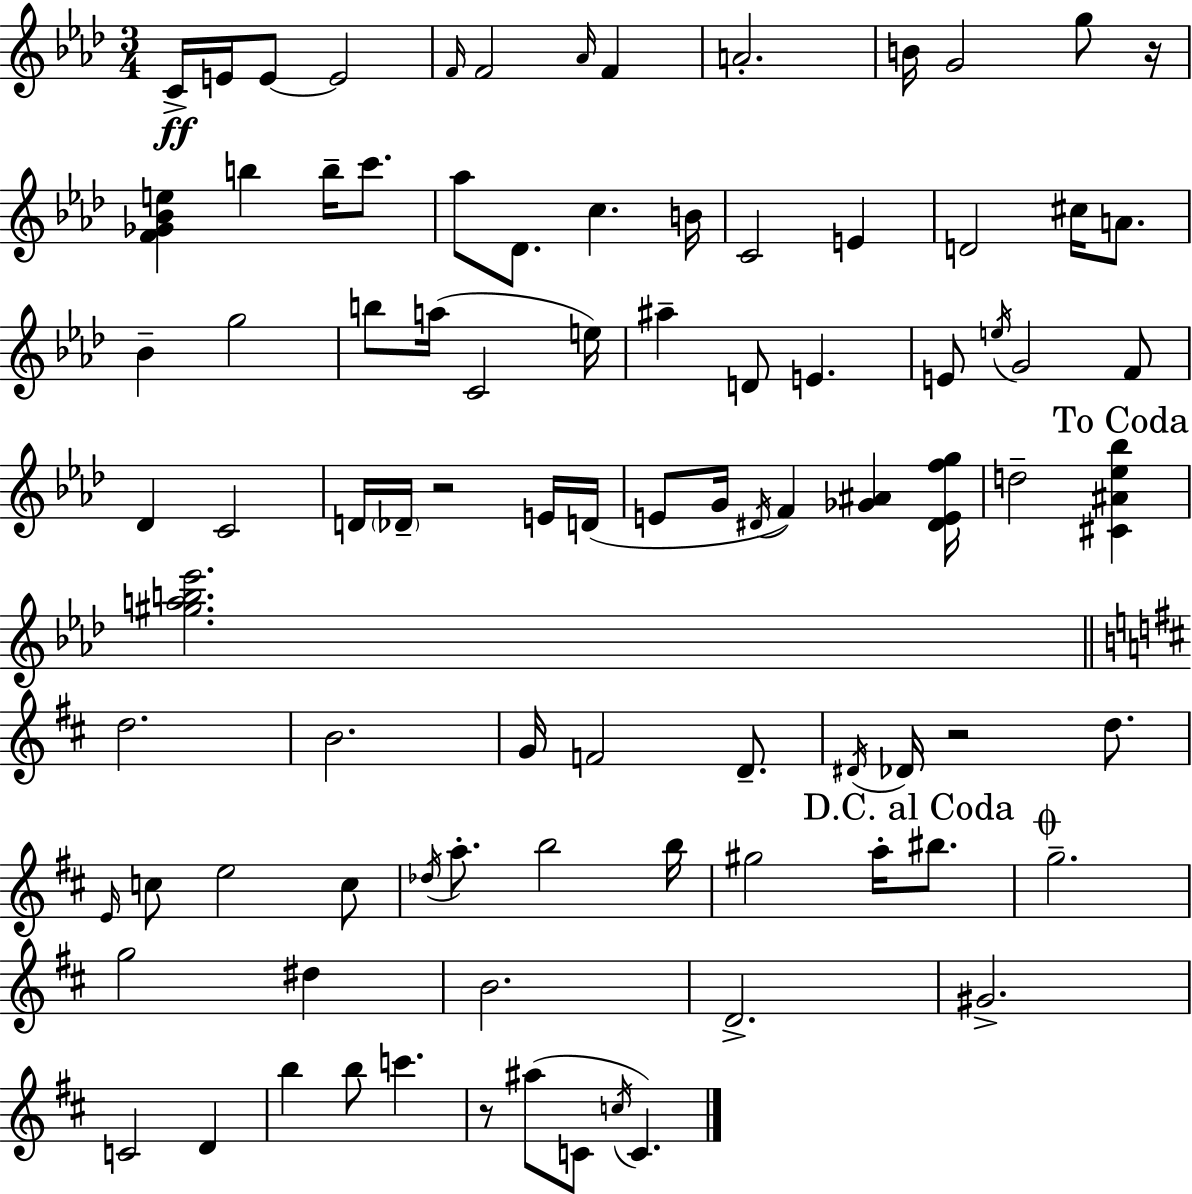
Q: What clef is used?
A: treble